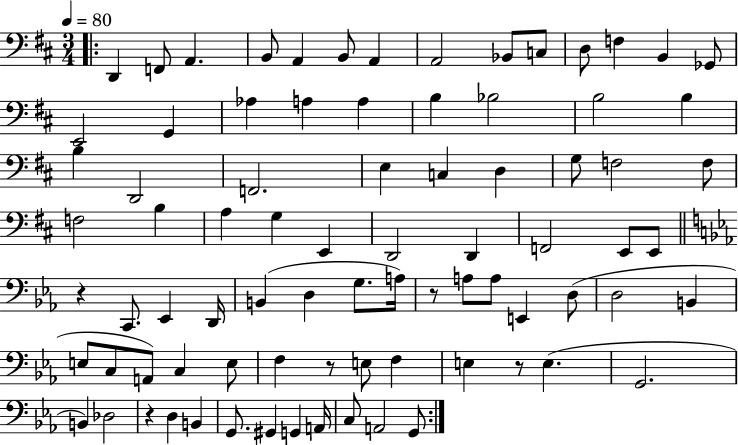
{
  \clef bass
  \numericTimeSignature
  \time 3/4
  \key d \major
  \tempo 4 = 80
  \repeat volta 2 { \bar ".|:" d,4 f,8 a,4. | b,8 a,4 b,8 a,4 | a,2 bes,8 c8 | d8 f4 b,4 ges,8 | \break e,2 g,4 | aes4 a4 a4 | b4 bes2 | b2 b4 | \break b4 d,2 | f,2. | e4 c4 d4 | g8 f2 f8 | \break f2 b4 | a4 g4 e,4 | d,2 d,4 | f,2 e,8 e,8 | \break \bar "||" \break \key ees \major r4 c,8. ees,4 d,16 | b,4( d4 g8. a16) | r8 a8 a8 e,4 d8( | d2 b,4 | \break e8 c8 a,8) c4 e8 | f4 r8 e8 f4 | e4 r8 e4.( | g,2. | \break b,4) des2 | r4 d4 b,4 | g,8. gis,4 g,4 a,16 | c8 a,2 g,8 | \break }
}